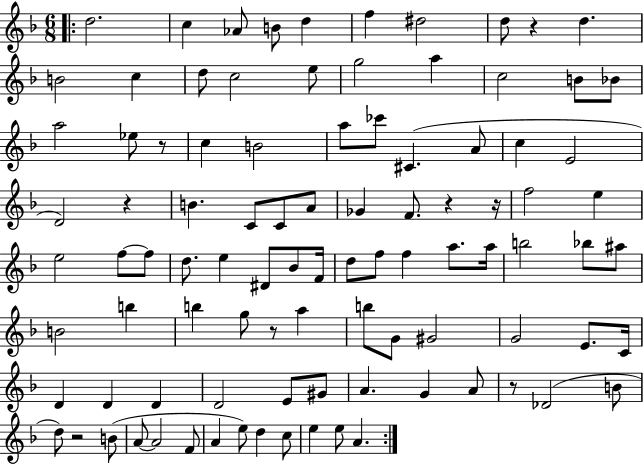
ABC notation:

X:1
T:
M:6/8
L:1/8
K:F
|: d6 | c2 _A =B d2 | f2 ^d4 | d z2 d3 |
=B4 c2 | d c4 e | g4 a2 | c4 =B _B |
a4 _e z | c2 =B4 | a _c' (^C3 A | c2 E4 |
D4) z2 | =B3 C C A | _G2 F3/2 z2 z/2 | f4 e2 |
e4 f- f | d3/2 e2 ^D B F/2 | d f f2 a3/2 a/2 | =b4 _b ^a |
=B4 =b2 | =b2 g z a2 | =b G ^G4 | G4 E3/2 C/2 |
D2 D2 D2 | D4 E ^G | A3 G2 A | z (_D4 =B |
d) z4 (=B | A- A4 F | A2 e) d2 c | e2 e A3 :|